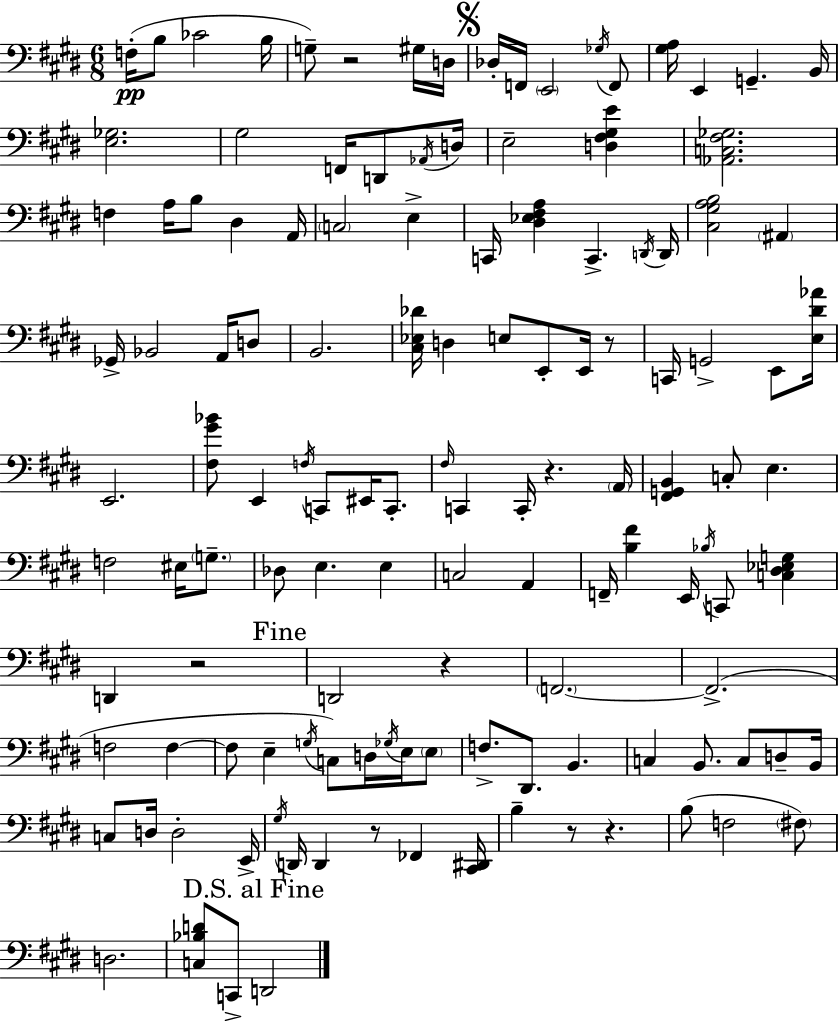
X:1
T:
M:6/8
L:1/8
K:E clef=bass
(!pp!.=F,/2 B, _C4 B,/2 | !tenuto!=G,) z4 ^G,/2 =D,/2 !segno!| ._D,/2 =F,,/2 E,,4 {/_G,/2} =F,, | [G,A,]/2 E,,2 !tenuto!=G,,3 B,,/2 |
[E,_G,]6 | G,4 =F,,/2 =D,, {/_A,,/2} =D,/2 | !tenuto!E,4 [=D,F,G,E]2 | [_A,,=C,F,_G,]6 |
=F,2 A,/2 B, D,2 A,,/2 | =C,4 !accent!E,2 | =C,,/2 [D,_E,F,A,]2 !accent!=C,,3 {/=D,,/2} =D,,/2 | [C,G,A,B,]4 ^A,,2 |
!accent!_G,,/2 _B,,4 A,,/2 =D, | B,,6 | [C,_E,_D]/2 =D,2 =E, .=E,, =E,,/2 z | =C,,/2 !accent!=G,,4 E,, [E,D_A]/2 |
E,,6 | [F,G_B] E,,2 {/=F,/2} =C,, ^E,,/2 .=C,,3/2 | {F,/2} =C,,2 .=C,,/2 z3 A,,/2 | [F,,=G,,B,,]2 .=C, E,3 |
=F,4 ^E,/2 !tenuto!=G,3/2 | _D, E,3 E,2 | =C,4 A,,2 | !tenuto!=F,,/2 [B,^F]2 E,,/2 {/_B,/2} =C,, [=C,D,_E,=G,]2 |
=D,,2 z4 "^Fine"| =D,,4 z2 | =F,,6- | (!accent!=F,,6 |
=F,4 =F,2- | =F, !tenuto!E,2 {/=G,/2} =C,) =D,/2 {/_G,/2} E,/2 E, | !accent!=F,3/2 D,,3/2 B,,3 | =C,2 B,,3/2 =C, !tenuto!=D, B,,/2 |
=C, =D,/2 .=D,4 !accent!E,,/2 | {/G,/2} =D,,/2 =D,,2 z _F,,2 [C,,^D,,]/2 | !tenuto!B,2 z z3 | (B, =F,4 ^F,) |
=D,6 | [=C,_B,=D] !accent!=C,, =D,,4 "^D.S. al Fine"|]